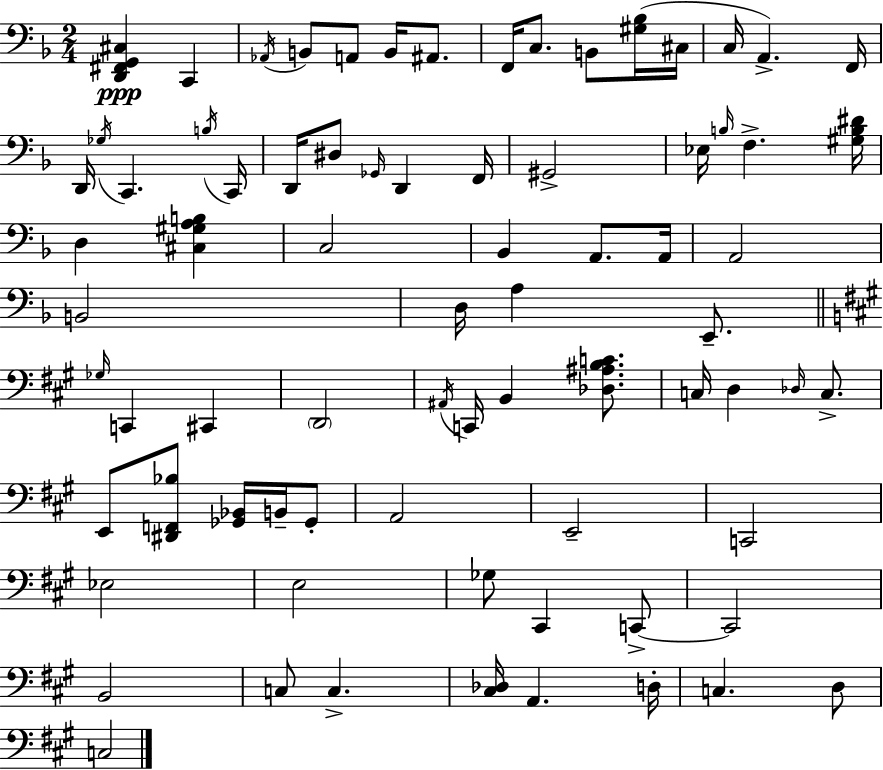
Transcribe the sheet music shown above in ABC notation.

X:1
T:
M:2/4
L:1/8
K:Dm clef=bass
!ppp![D,,^F,,G,,^C,]2 =C,,2 | {/_A,,/2} =B,, =A,, =B,,/2 ^A,,3/2 | F,,/2 C,3/2 =B,, ([^G,_B,]/2 ^C,/2 | C,/2 !accent!A,,3) F,,/2 |
D,,/2 {/_G,/2} C,,3 {/=B,/2} C,,/2 | D,,/2 ^D, {_G,,/2} =D,,2 F,,/2 | !accent!^G,,4 | _E,/2 {=B,/2} !accent!F,3 [^G,=B,^D]/2 |
D,2 [^C,^G,A,=B,]2 | C,4 | B,,2 A,,3/2 A,,/2 | A,,4 |
=B,,4 | D,/2 A,2 !tenuto!E,,3/2 ||
K:A clef=bass
{_G,/2} =C,,2 ^C,,2 | D,,4 | {/^A,,/2} =C,,/2 B,,2 [_D,^A,B,=C]3/2 | =C,/2 D,2 {_D,/2} !accent!=C,3/2 |
E,, [^D,,=F,,_B,] [_G,,_B,,]/2 !tenuto!=B,,/2 ._G,, | A,,4 | !tenuto!E,,4 | =C,,4 |
_E,4 | E,4 | _G, C,,2 !accent!=C,,- | =C,,4 |
B,,4 | =C, !accent!=C,3 | [C,_D,]/2 A,,3 .=D,/2 | =C,3 D, |
=C,4 |]